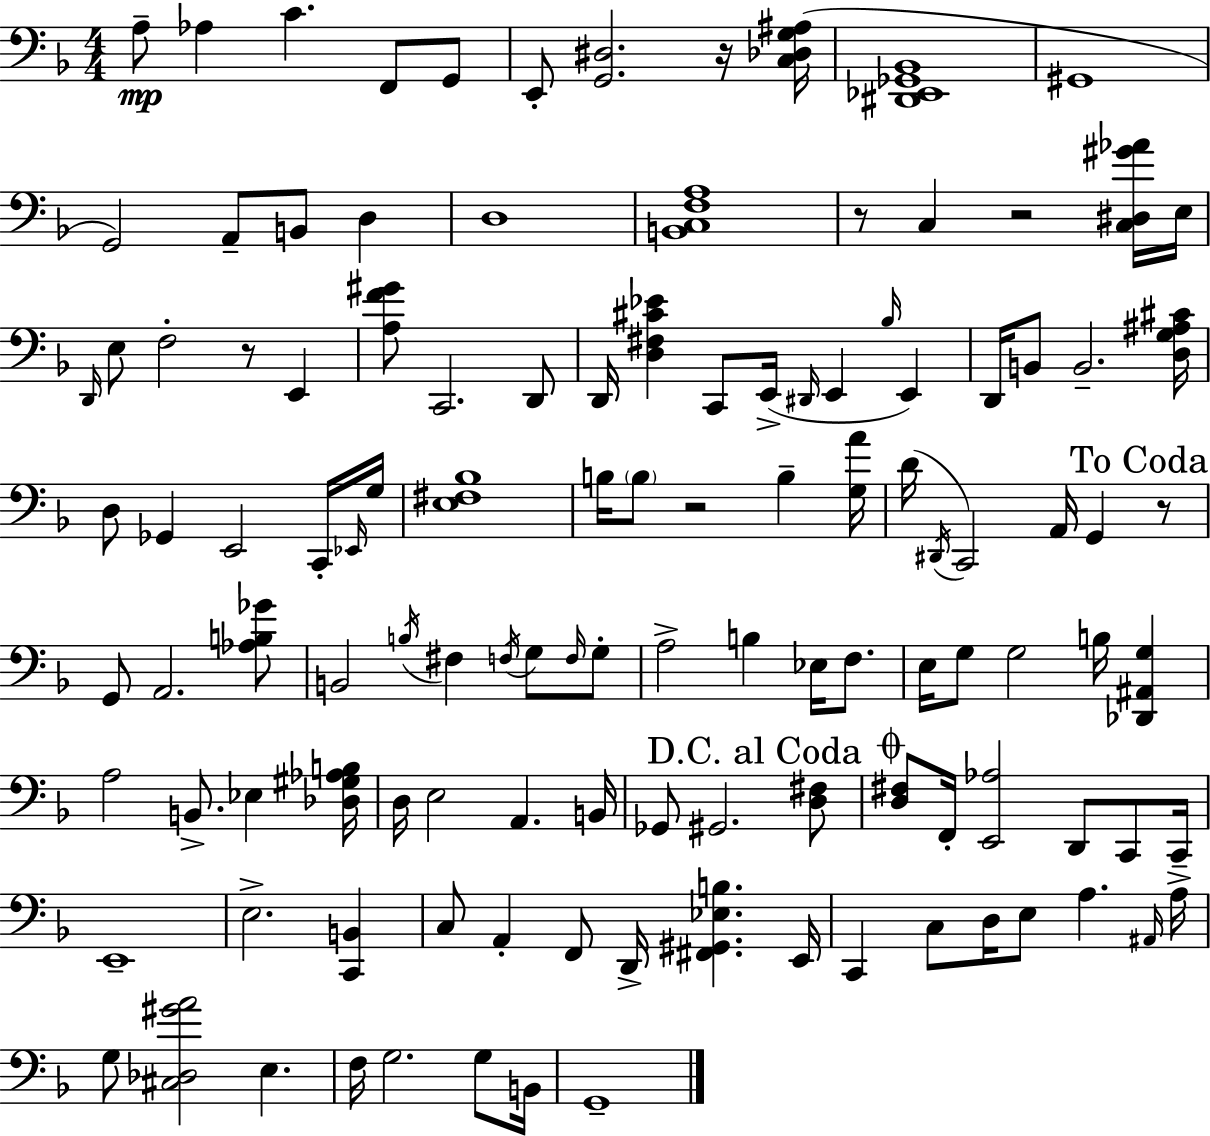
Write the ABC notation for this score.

X:1
T:
M:4/4
L:1/8
K:Dm clef=bass
!mp!!tenuto!A, _A,2 C3 F,, G,, | .E,, [G,,^D,]6 z/2 ([C,_D,G,^A,]/2 | [^D,,_E,,_G,,B,,]8 | ^G,,8 |
G,,4) !tenuto!A,, =B,, D,2 | D,8 | [=B,,C,F,A,]8 | z C,2 z4 [C,^D,^G_A]/2 E,/2 |
{D,,/2} E, .F,4 z E,,2 | [A,F^G] C,,6 D,, | D,,/2 [D,^F,^C_E]2 =C,, (!accent!=E,,/2 {^D,,/2} =E,,2 {B,/2} =E,,2) | D,,/2 =B,, !tenuto!=B,,6 [D,G,^A,^C]/2 |
D, _G,,2 E,,4 .C,,/2 {_E,,/2} =G,/2 | [E,^F,B,]8 | =B,/2 =B, z4 !tenuto!=B,2 [G,A]/2 | (D/2 {/^D,,/2} C,,4) A,,/2 G,,2 z "^To Coda"|
G,, A,,6 [_A,=B,_G] | =B,,4 {/=B,/2} ^F,2 {/=F,/2} G, {=F,/2} .G, | !accent!A,4 =B,2 _E,/2 F,3/2 | E,/2 G, G,4 =B,/2 [_D,,^A,,G,]2 |
A,4 !accent!=B,,3/2 _E,2 [_D,^G,_A,=B,]/2 | D,/2 E,4 A,,3 =B,,/2 | _G,, ^G,,6 [D,^F,] "^D.C. al Coda"| !coda![D,^F,] .=F,,/2 [E,,_A,]4 D,, C,, !tenuto!C,,/2 |
!tenuto!E,,8 | !accent!E,6 [C,,=B,,]2 | C, .A,,2 F,, !accent!D,,/2 [^F,,^G,,_E,=B,]3 =E,,/2 | C,,2 C, D,/2 E, A,3 {^A,,/2} !accent!=A,/2 |
G, [^C,_D,^GA]4 E,3 | F,/2 G,6 G, =B,,/2 | !tenuto!G,,8 |]